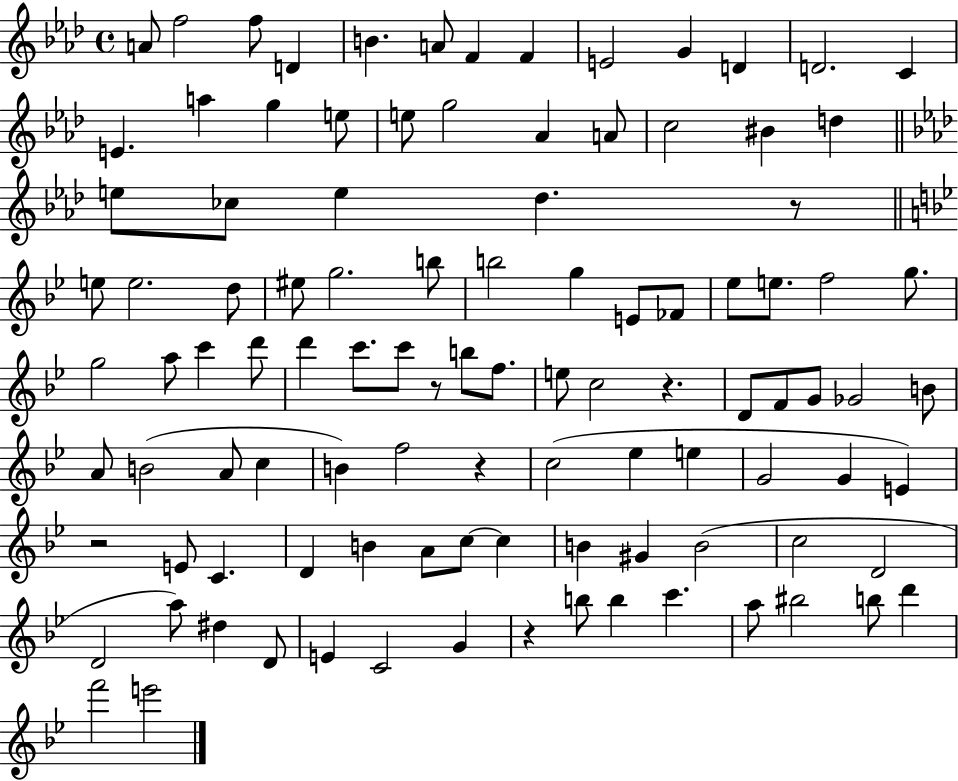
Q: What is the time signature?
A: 4/4